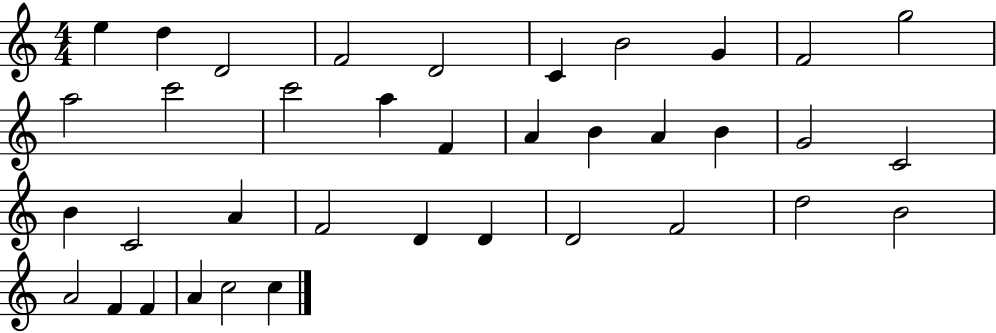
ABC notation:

X:1
T:
M:4/4
L:1/8
K:C
e2 d2 D4 | F4 D4 | C2 B4 G2 | F4 g4 |
a4 c'4 | c'4 a2 F2 | A2 B2 A2 B2 | G4 C4 |
B2 C4 A2 | F4 D2 D2 | D4 F4 | d4 B4 |
A4 F2 F2 | A2 c4 c2 |]